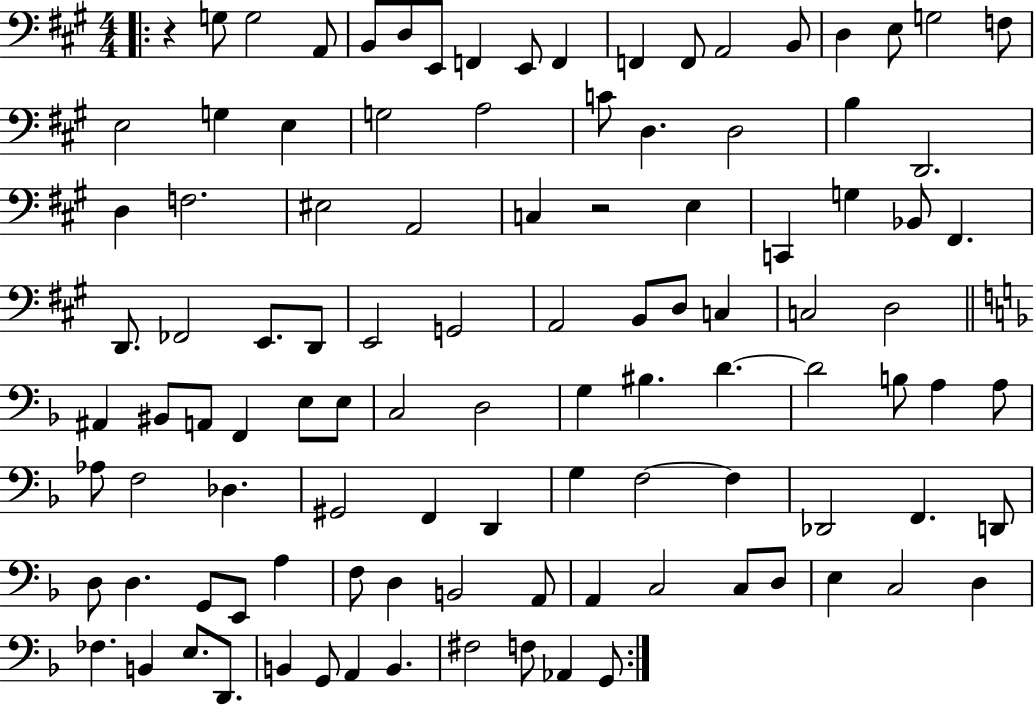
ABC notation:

X:1
T:
M:4/4
L:1/8
K:A clef=bass
|: z2 =G, =G,4 A,, | B,, D, E,, =F,,2 E,, =F,,2 | =F,,2 =F,, A,,4 B,, | D,2 E, =G,4 =F, |
E,4 =G,2 E,2 | =G,4 A,4 | =C D,3 D,4 | B,2 D,,6 |
D,2 =F,6 | ^E,4 A,,4 | =C,2 z4 E,2 | =C,,2 =G,2 _B,, F,,3 |
D,,3/2 _F,,4 E,,3/2 D,, | E,,4 =G,,4 | A,,4 B,, D, =C,2 | =C,4 D,4 ||
K:F clef=bass
^A,,2 ^B,, =A,, F,,2 E, E, | C,4 D,4 | G,2 ^B,3 D3- | D4 =B, A,2 A, |
_A, F,4 _D,3 | ^G,,4 F,,2 D,,2 | G,2 F,4- F,2 | _D,,4 F,,3 =D,, |
D, D,3 G,, E,, A,2 | F, D,2 =B,,4 A,, | A,,2 C,4 C, D, | E,2 C,4 D,2 |
_F,3 =B,,2 E,3/2 D,,3/2 | =B,,2 G,, A,,2 =B,,3 | ^F,4 =F, _A,,2 G,, :|